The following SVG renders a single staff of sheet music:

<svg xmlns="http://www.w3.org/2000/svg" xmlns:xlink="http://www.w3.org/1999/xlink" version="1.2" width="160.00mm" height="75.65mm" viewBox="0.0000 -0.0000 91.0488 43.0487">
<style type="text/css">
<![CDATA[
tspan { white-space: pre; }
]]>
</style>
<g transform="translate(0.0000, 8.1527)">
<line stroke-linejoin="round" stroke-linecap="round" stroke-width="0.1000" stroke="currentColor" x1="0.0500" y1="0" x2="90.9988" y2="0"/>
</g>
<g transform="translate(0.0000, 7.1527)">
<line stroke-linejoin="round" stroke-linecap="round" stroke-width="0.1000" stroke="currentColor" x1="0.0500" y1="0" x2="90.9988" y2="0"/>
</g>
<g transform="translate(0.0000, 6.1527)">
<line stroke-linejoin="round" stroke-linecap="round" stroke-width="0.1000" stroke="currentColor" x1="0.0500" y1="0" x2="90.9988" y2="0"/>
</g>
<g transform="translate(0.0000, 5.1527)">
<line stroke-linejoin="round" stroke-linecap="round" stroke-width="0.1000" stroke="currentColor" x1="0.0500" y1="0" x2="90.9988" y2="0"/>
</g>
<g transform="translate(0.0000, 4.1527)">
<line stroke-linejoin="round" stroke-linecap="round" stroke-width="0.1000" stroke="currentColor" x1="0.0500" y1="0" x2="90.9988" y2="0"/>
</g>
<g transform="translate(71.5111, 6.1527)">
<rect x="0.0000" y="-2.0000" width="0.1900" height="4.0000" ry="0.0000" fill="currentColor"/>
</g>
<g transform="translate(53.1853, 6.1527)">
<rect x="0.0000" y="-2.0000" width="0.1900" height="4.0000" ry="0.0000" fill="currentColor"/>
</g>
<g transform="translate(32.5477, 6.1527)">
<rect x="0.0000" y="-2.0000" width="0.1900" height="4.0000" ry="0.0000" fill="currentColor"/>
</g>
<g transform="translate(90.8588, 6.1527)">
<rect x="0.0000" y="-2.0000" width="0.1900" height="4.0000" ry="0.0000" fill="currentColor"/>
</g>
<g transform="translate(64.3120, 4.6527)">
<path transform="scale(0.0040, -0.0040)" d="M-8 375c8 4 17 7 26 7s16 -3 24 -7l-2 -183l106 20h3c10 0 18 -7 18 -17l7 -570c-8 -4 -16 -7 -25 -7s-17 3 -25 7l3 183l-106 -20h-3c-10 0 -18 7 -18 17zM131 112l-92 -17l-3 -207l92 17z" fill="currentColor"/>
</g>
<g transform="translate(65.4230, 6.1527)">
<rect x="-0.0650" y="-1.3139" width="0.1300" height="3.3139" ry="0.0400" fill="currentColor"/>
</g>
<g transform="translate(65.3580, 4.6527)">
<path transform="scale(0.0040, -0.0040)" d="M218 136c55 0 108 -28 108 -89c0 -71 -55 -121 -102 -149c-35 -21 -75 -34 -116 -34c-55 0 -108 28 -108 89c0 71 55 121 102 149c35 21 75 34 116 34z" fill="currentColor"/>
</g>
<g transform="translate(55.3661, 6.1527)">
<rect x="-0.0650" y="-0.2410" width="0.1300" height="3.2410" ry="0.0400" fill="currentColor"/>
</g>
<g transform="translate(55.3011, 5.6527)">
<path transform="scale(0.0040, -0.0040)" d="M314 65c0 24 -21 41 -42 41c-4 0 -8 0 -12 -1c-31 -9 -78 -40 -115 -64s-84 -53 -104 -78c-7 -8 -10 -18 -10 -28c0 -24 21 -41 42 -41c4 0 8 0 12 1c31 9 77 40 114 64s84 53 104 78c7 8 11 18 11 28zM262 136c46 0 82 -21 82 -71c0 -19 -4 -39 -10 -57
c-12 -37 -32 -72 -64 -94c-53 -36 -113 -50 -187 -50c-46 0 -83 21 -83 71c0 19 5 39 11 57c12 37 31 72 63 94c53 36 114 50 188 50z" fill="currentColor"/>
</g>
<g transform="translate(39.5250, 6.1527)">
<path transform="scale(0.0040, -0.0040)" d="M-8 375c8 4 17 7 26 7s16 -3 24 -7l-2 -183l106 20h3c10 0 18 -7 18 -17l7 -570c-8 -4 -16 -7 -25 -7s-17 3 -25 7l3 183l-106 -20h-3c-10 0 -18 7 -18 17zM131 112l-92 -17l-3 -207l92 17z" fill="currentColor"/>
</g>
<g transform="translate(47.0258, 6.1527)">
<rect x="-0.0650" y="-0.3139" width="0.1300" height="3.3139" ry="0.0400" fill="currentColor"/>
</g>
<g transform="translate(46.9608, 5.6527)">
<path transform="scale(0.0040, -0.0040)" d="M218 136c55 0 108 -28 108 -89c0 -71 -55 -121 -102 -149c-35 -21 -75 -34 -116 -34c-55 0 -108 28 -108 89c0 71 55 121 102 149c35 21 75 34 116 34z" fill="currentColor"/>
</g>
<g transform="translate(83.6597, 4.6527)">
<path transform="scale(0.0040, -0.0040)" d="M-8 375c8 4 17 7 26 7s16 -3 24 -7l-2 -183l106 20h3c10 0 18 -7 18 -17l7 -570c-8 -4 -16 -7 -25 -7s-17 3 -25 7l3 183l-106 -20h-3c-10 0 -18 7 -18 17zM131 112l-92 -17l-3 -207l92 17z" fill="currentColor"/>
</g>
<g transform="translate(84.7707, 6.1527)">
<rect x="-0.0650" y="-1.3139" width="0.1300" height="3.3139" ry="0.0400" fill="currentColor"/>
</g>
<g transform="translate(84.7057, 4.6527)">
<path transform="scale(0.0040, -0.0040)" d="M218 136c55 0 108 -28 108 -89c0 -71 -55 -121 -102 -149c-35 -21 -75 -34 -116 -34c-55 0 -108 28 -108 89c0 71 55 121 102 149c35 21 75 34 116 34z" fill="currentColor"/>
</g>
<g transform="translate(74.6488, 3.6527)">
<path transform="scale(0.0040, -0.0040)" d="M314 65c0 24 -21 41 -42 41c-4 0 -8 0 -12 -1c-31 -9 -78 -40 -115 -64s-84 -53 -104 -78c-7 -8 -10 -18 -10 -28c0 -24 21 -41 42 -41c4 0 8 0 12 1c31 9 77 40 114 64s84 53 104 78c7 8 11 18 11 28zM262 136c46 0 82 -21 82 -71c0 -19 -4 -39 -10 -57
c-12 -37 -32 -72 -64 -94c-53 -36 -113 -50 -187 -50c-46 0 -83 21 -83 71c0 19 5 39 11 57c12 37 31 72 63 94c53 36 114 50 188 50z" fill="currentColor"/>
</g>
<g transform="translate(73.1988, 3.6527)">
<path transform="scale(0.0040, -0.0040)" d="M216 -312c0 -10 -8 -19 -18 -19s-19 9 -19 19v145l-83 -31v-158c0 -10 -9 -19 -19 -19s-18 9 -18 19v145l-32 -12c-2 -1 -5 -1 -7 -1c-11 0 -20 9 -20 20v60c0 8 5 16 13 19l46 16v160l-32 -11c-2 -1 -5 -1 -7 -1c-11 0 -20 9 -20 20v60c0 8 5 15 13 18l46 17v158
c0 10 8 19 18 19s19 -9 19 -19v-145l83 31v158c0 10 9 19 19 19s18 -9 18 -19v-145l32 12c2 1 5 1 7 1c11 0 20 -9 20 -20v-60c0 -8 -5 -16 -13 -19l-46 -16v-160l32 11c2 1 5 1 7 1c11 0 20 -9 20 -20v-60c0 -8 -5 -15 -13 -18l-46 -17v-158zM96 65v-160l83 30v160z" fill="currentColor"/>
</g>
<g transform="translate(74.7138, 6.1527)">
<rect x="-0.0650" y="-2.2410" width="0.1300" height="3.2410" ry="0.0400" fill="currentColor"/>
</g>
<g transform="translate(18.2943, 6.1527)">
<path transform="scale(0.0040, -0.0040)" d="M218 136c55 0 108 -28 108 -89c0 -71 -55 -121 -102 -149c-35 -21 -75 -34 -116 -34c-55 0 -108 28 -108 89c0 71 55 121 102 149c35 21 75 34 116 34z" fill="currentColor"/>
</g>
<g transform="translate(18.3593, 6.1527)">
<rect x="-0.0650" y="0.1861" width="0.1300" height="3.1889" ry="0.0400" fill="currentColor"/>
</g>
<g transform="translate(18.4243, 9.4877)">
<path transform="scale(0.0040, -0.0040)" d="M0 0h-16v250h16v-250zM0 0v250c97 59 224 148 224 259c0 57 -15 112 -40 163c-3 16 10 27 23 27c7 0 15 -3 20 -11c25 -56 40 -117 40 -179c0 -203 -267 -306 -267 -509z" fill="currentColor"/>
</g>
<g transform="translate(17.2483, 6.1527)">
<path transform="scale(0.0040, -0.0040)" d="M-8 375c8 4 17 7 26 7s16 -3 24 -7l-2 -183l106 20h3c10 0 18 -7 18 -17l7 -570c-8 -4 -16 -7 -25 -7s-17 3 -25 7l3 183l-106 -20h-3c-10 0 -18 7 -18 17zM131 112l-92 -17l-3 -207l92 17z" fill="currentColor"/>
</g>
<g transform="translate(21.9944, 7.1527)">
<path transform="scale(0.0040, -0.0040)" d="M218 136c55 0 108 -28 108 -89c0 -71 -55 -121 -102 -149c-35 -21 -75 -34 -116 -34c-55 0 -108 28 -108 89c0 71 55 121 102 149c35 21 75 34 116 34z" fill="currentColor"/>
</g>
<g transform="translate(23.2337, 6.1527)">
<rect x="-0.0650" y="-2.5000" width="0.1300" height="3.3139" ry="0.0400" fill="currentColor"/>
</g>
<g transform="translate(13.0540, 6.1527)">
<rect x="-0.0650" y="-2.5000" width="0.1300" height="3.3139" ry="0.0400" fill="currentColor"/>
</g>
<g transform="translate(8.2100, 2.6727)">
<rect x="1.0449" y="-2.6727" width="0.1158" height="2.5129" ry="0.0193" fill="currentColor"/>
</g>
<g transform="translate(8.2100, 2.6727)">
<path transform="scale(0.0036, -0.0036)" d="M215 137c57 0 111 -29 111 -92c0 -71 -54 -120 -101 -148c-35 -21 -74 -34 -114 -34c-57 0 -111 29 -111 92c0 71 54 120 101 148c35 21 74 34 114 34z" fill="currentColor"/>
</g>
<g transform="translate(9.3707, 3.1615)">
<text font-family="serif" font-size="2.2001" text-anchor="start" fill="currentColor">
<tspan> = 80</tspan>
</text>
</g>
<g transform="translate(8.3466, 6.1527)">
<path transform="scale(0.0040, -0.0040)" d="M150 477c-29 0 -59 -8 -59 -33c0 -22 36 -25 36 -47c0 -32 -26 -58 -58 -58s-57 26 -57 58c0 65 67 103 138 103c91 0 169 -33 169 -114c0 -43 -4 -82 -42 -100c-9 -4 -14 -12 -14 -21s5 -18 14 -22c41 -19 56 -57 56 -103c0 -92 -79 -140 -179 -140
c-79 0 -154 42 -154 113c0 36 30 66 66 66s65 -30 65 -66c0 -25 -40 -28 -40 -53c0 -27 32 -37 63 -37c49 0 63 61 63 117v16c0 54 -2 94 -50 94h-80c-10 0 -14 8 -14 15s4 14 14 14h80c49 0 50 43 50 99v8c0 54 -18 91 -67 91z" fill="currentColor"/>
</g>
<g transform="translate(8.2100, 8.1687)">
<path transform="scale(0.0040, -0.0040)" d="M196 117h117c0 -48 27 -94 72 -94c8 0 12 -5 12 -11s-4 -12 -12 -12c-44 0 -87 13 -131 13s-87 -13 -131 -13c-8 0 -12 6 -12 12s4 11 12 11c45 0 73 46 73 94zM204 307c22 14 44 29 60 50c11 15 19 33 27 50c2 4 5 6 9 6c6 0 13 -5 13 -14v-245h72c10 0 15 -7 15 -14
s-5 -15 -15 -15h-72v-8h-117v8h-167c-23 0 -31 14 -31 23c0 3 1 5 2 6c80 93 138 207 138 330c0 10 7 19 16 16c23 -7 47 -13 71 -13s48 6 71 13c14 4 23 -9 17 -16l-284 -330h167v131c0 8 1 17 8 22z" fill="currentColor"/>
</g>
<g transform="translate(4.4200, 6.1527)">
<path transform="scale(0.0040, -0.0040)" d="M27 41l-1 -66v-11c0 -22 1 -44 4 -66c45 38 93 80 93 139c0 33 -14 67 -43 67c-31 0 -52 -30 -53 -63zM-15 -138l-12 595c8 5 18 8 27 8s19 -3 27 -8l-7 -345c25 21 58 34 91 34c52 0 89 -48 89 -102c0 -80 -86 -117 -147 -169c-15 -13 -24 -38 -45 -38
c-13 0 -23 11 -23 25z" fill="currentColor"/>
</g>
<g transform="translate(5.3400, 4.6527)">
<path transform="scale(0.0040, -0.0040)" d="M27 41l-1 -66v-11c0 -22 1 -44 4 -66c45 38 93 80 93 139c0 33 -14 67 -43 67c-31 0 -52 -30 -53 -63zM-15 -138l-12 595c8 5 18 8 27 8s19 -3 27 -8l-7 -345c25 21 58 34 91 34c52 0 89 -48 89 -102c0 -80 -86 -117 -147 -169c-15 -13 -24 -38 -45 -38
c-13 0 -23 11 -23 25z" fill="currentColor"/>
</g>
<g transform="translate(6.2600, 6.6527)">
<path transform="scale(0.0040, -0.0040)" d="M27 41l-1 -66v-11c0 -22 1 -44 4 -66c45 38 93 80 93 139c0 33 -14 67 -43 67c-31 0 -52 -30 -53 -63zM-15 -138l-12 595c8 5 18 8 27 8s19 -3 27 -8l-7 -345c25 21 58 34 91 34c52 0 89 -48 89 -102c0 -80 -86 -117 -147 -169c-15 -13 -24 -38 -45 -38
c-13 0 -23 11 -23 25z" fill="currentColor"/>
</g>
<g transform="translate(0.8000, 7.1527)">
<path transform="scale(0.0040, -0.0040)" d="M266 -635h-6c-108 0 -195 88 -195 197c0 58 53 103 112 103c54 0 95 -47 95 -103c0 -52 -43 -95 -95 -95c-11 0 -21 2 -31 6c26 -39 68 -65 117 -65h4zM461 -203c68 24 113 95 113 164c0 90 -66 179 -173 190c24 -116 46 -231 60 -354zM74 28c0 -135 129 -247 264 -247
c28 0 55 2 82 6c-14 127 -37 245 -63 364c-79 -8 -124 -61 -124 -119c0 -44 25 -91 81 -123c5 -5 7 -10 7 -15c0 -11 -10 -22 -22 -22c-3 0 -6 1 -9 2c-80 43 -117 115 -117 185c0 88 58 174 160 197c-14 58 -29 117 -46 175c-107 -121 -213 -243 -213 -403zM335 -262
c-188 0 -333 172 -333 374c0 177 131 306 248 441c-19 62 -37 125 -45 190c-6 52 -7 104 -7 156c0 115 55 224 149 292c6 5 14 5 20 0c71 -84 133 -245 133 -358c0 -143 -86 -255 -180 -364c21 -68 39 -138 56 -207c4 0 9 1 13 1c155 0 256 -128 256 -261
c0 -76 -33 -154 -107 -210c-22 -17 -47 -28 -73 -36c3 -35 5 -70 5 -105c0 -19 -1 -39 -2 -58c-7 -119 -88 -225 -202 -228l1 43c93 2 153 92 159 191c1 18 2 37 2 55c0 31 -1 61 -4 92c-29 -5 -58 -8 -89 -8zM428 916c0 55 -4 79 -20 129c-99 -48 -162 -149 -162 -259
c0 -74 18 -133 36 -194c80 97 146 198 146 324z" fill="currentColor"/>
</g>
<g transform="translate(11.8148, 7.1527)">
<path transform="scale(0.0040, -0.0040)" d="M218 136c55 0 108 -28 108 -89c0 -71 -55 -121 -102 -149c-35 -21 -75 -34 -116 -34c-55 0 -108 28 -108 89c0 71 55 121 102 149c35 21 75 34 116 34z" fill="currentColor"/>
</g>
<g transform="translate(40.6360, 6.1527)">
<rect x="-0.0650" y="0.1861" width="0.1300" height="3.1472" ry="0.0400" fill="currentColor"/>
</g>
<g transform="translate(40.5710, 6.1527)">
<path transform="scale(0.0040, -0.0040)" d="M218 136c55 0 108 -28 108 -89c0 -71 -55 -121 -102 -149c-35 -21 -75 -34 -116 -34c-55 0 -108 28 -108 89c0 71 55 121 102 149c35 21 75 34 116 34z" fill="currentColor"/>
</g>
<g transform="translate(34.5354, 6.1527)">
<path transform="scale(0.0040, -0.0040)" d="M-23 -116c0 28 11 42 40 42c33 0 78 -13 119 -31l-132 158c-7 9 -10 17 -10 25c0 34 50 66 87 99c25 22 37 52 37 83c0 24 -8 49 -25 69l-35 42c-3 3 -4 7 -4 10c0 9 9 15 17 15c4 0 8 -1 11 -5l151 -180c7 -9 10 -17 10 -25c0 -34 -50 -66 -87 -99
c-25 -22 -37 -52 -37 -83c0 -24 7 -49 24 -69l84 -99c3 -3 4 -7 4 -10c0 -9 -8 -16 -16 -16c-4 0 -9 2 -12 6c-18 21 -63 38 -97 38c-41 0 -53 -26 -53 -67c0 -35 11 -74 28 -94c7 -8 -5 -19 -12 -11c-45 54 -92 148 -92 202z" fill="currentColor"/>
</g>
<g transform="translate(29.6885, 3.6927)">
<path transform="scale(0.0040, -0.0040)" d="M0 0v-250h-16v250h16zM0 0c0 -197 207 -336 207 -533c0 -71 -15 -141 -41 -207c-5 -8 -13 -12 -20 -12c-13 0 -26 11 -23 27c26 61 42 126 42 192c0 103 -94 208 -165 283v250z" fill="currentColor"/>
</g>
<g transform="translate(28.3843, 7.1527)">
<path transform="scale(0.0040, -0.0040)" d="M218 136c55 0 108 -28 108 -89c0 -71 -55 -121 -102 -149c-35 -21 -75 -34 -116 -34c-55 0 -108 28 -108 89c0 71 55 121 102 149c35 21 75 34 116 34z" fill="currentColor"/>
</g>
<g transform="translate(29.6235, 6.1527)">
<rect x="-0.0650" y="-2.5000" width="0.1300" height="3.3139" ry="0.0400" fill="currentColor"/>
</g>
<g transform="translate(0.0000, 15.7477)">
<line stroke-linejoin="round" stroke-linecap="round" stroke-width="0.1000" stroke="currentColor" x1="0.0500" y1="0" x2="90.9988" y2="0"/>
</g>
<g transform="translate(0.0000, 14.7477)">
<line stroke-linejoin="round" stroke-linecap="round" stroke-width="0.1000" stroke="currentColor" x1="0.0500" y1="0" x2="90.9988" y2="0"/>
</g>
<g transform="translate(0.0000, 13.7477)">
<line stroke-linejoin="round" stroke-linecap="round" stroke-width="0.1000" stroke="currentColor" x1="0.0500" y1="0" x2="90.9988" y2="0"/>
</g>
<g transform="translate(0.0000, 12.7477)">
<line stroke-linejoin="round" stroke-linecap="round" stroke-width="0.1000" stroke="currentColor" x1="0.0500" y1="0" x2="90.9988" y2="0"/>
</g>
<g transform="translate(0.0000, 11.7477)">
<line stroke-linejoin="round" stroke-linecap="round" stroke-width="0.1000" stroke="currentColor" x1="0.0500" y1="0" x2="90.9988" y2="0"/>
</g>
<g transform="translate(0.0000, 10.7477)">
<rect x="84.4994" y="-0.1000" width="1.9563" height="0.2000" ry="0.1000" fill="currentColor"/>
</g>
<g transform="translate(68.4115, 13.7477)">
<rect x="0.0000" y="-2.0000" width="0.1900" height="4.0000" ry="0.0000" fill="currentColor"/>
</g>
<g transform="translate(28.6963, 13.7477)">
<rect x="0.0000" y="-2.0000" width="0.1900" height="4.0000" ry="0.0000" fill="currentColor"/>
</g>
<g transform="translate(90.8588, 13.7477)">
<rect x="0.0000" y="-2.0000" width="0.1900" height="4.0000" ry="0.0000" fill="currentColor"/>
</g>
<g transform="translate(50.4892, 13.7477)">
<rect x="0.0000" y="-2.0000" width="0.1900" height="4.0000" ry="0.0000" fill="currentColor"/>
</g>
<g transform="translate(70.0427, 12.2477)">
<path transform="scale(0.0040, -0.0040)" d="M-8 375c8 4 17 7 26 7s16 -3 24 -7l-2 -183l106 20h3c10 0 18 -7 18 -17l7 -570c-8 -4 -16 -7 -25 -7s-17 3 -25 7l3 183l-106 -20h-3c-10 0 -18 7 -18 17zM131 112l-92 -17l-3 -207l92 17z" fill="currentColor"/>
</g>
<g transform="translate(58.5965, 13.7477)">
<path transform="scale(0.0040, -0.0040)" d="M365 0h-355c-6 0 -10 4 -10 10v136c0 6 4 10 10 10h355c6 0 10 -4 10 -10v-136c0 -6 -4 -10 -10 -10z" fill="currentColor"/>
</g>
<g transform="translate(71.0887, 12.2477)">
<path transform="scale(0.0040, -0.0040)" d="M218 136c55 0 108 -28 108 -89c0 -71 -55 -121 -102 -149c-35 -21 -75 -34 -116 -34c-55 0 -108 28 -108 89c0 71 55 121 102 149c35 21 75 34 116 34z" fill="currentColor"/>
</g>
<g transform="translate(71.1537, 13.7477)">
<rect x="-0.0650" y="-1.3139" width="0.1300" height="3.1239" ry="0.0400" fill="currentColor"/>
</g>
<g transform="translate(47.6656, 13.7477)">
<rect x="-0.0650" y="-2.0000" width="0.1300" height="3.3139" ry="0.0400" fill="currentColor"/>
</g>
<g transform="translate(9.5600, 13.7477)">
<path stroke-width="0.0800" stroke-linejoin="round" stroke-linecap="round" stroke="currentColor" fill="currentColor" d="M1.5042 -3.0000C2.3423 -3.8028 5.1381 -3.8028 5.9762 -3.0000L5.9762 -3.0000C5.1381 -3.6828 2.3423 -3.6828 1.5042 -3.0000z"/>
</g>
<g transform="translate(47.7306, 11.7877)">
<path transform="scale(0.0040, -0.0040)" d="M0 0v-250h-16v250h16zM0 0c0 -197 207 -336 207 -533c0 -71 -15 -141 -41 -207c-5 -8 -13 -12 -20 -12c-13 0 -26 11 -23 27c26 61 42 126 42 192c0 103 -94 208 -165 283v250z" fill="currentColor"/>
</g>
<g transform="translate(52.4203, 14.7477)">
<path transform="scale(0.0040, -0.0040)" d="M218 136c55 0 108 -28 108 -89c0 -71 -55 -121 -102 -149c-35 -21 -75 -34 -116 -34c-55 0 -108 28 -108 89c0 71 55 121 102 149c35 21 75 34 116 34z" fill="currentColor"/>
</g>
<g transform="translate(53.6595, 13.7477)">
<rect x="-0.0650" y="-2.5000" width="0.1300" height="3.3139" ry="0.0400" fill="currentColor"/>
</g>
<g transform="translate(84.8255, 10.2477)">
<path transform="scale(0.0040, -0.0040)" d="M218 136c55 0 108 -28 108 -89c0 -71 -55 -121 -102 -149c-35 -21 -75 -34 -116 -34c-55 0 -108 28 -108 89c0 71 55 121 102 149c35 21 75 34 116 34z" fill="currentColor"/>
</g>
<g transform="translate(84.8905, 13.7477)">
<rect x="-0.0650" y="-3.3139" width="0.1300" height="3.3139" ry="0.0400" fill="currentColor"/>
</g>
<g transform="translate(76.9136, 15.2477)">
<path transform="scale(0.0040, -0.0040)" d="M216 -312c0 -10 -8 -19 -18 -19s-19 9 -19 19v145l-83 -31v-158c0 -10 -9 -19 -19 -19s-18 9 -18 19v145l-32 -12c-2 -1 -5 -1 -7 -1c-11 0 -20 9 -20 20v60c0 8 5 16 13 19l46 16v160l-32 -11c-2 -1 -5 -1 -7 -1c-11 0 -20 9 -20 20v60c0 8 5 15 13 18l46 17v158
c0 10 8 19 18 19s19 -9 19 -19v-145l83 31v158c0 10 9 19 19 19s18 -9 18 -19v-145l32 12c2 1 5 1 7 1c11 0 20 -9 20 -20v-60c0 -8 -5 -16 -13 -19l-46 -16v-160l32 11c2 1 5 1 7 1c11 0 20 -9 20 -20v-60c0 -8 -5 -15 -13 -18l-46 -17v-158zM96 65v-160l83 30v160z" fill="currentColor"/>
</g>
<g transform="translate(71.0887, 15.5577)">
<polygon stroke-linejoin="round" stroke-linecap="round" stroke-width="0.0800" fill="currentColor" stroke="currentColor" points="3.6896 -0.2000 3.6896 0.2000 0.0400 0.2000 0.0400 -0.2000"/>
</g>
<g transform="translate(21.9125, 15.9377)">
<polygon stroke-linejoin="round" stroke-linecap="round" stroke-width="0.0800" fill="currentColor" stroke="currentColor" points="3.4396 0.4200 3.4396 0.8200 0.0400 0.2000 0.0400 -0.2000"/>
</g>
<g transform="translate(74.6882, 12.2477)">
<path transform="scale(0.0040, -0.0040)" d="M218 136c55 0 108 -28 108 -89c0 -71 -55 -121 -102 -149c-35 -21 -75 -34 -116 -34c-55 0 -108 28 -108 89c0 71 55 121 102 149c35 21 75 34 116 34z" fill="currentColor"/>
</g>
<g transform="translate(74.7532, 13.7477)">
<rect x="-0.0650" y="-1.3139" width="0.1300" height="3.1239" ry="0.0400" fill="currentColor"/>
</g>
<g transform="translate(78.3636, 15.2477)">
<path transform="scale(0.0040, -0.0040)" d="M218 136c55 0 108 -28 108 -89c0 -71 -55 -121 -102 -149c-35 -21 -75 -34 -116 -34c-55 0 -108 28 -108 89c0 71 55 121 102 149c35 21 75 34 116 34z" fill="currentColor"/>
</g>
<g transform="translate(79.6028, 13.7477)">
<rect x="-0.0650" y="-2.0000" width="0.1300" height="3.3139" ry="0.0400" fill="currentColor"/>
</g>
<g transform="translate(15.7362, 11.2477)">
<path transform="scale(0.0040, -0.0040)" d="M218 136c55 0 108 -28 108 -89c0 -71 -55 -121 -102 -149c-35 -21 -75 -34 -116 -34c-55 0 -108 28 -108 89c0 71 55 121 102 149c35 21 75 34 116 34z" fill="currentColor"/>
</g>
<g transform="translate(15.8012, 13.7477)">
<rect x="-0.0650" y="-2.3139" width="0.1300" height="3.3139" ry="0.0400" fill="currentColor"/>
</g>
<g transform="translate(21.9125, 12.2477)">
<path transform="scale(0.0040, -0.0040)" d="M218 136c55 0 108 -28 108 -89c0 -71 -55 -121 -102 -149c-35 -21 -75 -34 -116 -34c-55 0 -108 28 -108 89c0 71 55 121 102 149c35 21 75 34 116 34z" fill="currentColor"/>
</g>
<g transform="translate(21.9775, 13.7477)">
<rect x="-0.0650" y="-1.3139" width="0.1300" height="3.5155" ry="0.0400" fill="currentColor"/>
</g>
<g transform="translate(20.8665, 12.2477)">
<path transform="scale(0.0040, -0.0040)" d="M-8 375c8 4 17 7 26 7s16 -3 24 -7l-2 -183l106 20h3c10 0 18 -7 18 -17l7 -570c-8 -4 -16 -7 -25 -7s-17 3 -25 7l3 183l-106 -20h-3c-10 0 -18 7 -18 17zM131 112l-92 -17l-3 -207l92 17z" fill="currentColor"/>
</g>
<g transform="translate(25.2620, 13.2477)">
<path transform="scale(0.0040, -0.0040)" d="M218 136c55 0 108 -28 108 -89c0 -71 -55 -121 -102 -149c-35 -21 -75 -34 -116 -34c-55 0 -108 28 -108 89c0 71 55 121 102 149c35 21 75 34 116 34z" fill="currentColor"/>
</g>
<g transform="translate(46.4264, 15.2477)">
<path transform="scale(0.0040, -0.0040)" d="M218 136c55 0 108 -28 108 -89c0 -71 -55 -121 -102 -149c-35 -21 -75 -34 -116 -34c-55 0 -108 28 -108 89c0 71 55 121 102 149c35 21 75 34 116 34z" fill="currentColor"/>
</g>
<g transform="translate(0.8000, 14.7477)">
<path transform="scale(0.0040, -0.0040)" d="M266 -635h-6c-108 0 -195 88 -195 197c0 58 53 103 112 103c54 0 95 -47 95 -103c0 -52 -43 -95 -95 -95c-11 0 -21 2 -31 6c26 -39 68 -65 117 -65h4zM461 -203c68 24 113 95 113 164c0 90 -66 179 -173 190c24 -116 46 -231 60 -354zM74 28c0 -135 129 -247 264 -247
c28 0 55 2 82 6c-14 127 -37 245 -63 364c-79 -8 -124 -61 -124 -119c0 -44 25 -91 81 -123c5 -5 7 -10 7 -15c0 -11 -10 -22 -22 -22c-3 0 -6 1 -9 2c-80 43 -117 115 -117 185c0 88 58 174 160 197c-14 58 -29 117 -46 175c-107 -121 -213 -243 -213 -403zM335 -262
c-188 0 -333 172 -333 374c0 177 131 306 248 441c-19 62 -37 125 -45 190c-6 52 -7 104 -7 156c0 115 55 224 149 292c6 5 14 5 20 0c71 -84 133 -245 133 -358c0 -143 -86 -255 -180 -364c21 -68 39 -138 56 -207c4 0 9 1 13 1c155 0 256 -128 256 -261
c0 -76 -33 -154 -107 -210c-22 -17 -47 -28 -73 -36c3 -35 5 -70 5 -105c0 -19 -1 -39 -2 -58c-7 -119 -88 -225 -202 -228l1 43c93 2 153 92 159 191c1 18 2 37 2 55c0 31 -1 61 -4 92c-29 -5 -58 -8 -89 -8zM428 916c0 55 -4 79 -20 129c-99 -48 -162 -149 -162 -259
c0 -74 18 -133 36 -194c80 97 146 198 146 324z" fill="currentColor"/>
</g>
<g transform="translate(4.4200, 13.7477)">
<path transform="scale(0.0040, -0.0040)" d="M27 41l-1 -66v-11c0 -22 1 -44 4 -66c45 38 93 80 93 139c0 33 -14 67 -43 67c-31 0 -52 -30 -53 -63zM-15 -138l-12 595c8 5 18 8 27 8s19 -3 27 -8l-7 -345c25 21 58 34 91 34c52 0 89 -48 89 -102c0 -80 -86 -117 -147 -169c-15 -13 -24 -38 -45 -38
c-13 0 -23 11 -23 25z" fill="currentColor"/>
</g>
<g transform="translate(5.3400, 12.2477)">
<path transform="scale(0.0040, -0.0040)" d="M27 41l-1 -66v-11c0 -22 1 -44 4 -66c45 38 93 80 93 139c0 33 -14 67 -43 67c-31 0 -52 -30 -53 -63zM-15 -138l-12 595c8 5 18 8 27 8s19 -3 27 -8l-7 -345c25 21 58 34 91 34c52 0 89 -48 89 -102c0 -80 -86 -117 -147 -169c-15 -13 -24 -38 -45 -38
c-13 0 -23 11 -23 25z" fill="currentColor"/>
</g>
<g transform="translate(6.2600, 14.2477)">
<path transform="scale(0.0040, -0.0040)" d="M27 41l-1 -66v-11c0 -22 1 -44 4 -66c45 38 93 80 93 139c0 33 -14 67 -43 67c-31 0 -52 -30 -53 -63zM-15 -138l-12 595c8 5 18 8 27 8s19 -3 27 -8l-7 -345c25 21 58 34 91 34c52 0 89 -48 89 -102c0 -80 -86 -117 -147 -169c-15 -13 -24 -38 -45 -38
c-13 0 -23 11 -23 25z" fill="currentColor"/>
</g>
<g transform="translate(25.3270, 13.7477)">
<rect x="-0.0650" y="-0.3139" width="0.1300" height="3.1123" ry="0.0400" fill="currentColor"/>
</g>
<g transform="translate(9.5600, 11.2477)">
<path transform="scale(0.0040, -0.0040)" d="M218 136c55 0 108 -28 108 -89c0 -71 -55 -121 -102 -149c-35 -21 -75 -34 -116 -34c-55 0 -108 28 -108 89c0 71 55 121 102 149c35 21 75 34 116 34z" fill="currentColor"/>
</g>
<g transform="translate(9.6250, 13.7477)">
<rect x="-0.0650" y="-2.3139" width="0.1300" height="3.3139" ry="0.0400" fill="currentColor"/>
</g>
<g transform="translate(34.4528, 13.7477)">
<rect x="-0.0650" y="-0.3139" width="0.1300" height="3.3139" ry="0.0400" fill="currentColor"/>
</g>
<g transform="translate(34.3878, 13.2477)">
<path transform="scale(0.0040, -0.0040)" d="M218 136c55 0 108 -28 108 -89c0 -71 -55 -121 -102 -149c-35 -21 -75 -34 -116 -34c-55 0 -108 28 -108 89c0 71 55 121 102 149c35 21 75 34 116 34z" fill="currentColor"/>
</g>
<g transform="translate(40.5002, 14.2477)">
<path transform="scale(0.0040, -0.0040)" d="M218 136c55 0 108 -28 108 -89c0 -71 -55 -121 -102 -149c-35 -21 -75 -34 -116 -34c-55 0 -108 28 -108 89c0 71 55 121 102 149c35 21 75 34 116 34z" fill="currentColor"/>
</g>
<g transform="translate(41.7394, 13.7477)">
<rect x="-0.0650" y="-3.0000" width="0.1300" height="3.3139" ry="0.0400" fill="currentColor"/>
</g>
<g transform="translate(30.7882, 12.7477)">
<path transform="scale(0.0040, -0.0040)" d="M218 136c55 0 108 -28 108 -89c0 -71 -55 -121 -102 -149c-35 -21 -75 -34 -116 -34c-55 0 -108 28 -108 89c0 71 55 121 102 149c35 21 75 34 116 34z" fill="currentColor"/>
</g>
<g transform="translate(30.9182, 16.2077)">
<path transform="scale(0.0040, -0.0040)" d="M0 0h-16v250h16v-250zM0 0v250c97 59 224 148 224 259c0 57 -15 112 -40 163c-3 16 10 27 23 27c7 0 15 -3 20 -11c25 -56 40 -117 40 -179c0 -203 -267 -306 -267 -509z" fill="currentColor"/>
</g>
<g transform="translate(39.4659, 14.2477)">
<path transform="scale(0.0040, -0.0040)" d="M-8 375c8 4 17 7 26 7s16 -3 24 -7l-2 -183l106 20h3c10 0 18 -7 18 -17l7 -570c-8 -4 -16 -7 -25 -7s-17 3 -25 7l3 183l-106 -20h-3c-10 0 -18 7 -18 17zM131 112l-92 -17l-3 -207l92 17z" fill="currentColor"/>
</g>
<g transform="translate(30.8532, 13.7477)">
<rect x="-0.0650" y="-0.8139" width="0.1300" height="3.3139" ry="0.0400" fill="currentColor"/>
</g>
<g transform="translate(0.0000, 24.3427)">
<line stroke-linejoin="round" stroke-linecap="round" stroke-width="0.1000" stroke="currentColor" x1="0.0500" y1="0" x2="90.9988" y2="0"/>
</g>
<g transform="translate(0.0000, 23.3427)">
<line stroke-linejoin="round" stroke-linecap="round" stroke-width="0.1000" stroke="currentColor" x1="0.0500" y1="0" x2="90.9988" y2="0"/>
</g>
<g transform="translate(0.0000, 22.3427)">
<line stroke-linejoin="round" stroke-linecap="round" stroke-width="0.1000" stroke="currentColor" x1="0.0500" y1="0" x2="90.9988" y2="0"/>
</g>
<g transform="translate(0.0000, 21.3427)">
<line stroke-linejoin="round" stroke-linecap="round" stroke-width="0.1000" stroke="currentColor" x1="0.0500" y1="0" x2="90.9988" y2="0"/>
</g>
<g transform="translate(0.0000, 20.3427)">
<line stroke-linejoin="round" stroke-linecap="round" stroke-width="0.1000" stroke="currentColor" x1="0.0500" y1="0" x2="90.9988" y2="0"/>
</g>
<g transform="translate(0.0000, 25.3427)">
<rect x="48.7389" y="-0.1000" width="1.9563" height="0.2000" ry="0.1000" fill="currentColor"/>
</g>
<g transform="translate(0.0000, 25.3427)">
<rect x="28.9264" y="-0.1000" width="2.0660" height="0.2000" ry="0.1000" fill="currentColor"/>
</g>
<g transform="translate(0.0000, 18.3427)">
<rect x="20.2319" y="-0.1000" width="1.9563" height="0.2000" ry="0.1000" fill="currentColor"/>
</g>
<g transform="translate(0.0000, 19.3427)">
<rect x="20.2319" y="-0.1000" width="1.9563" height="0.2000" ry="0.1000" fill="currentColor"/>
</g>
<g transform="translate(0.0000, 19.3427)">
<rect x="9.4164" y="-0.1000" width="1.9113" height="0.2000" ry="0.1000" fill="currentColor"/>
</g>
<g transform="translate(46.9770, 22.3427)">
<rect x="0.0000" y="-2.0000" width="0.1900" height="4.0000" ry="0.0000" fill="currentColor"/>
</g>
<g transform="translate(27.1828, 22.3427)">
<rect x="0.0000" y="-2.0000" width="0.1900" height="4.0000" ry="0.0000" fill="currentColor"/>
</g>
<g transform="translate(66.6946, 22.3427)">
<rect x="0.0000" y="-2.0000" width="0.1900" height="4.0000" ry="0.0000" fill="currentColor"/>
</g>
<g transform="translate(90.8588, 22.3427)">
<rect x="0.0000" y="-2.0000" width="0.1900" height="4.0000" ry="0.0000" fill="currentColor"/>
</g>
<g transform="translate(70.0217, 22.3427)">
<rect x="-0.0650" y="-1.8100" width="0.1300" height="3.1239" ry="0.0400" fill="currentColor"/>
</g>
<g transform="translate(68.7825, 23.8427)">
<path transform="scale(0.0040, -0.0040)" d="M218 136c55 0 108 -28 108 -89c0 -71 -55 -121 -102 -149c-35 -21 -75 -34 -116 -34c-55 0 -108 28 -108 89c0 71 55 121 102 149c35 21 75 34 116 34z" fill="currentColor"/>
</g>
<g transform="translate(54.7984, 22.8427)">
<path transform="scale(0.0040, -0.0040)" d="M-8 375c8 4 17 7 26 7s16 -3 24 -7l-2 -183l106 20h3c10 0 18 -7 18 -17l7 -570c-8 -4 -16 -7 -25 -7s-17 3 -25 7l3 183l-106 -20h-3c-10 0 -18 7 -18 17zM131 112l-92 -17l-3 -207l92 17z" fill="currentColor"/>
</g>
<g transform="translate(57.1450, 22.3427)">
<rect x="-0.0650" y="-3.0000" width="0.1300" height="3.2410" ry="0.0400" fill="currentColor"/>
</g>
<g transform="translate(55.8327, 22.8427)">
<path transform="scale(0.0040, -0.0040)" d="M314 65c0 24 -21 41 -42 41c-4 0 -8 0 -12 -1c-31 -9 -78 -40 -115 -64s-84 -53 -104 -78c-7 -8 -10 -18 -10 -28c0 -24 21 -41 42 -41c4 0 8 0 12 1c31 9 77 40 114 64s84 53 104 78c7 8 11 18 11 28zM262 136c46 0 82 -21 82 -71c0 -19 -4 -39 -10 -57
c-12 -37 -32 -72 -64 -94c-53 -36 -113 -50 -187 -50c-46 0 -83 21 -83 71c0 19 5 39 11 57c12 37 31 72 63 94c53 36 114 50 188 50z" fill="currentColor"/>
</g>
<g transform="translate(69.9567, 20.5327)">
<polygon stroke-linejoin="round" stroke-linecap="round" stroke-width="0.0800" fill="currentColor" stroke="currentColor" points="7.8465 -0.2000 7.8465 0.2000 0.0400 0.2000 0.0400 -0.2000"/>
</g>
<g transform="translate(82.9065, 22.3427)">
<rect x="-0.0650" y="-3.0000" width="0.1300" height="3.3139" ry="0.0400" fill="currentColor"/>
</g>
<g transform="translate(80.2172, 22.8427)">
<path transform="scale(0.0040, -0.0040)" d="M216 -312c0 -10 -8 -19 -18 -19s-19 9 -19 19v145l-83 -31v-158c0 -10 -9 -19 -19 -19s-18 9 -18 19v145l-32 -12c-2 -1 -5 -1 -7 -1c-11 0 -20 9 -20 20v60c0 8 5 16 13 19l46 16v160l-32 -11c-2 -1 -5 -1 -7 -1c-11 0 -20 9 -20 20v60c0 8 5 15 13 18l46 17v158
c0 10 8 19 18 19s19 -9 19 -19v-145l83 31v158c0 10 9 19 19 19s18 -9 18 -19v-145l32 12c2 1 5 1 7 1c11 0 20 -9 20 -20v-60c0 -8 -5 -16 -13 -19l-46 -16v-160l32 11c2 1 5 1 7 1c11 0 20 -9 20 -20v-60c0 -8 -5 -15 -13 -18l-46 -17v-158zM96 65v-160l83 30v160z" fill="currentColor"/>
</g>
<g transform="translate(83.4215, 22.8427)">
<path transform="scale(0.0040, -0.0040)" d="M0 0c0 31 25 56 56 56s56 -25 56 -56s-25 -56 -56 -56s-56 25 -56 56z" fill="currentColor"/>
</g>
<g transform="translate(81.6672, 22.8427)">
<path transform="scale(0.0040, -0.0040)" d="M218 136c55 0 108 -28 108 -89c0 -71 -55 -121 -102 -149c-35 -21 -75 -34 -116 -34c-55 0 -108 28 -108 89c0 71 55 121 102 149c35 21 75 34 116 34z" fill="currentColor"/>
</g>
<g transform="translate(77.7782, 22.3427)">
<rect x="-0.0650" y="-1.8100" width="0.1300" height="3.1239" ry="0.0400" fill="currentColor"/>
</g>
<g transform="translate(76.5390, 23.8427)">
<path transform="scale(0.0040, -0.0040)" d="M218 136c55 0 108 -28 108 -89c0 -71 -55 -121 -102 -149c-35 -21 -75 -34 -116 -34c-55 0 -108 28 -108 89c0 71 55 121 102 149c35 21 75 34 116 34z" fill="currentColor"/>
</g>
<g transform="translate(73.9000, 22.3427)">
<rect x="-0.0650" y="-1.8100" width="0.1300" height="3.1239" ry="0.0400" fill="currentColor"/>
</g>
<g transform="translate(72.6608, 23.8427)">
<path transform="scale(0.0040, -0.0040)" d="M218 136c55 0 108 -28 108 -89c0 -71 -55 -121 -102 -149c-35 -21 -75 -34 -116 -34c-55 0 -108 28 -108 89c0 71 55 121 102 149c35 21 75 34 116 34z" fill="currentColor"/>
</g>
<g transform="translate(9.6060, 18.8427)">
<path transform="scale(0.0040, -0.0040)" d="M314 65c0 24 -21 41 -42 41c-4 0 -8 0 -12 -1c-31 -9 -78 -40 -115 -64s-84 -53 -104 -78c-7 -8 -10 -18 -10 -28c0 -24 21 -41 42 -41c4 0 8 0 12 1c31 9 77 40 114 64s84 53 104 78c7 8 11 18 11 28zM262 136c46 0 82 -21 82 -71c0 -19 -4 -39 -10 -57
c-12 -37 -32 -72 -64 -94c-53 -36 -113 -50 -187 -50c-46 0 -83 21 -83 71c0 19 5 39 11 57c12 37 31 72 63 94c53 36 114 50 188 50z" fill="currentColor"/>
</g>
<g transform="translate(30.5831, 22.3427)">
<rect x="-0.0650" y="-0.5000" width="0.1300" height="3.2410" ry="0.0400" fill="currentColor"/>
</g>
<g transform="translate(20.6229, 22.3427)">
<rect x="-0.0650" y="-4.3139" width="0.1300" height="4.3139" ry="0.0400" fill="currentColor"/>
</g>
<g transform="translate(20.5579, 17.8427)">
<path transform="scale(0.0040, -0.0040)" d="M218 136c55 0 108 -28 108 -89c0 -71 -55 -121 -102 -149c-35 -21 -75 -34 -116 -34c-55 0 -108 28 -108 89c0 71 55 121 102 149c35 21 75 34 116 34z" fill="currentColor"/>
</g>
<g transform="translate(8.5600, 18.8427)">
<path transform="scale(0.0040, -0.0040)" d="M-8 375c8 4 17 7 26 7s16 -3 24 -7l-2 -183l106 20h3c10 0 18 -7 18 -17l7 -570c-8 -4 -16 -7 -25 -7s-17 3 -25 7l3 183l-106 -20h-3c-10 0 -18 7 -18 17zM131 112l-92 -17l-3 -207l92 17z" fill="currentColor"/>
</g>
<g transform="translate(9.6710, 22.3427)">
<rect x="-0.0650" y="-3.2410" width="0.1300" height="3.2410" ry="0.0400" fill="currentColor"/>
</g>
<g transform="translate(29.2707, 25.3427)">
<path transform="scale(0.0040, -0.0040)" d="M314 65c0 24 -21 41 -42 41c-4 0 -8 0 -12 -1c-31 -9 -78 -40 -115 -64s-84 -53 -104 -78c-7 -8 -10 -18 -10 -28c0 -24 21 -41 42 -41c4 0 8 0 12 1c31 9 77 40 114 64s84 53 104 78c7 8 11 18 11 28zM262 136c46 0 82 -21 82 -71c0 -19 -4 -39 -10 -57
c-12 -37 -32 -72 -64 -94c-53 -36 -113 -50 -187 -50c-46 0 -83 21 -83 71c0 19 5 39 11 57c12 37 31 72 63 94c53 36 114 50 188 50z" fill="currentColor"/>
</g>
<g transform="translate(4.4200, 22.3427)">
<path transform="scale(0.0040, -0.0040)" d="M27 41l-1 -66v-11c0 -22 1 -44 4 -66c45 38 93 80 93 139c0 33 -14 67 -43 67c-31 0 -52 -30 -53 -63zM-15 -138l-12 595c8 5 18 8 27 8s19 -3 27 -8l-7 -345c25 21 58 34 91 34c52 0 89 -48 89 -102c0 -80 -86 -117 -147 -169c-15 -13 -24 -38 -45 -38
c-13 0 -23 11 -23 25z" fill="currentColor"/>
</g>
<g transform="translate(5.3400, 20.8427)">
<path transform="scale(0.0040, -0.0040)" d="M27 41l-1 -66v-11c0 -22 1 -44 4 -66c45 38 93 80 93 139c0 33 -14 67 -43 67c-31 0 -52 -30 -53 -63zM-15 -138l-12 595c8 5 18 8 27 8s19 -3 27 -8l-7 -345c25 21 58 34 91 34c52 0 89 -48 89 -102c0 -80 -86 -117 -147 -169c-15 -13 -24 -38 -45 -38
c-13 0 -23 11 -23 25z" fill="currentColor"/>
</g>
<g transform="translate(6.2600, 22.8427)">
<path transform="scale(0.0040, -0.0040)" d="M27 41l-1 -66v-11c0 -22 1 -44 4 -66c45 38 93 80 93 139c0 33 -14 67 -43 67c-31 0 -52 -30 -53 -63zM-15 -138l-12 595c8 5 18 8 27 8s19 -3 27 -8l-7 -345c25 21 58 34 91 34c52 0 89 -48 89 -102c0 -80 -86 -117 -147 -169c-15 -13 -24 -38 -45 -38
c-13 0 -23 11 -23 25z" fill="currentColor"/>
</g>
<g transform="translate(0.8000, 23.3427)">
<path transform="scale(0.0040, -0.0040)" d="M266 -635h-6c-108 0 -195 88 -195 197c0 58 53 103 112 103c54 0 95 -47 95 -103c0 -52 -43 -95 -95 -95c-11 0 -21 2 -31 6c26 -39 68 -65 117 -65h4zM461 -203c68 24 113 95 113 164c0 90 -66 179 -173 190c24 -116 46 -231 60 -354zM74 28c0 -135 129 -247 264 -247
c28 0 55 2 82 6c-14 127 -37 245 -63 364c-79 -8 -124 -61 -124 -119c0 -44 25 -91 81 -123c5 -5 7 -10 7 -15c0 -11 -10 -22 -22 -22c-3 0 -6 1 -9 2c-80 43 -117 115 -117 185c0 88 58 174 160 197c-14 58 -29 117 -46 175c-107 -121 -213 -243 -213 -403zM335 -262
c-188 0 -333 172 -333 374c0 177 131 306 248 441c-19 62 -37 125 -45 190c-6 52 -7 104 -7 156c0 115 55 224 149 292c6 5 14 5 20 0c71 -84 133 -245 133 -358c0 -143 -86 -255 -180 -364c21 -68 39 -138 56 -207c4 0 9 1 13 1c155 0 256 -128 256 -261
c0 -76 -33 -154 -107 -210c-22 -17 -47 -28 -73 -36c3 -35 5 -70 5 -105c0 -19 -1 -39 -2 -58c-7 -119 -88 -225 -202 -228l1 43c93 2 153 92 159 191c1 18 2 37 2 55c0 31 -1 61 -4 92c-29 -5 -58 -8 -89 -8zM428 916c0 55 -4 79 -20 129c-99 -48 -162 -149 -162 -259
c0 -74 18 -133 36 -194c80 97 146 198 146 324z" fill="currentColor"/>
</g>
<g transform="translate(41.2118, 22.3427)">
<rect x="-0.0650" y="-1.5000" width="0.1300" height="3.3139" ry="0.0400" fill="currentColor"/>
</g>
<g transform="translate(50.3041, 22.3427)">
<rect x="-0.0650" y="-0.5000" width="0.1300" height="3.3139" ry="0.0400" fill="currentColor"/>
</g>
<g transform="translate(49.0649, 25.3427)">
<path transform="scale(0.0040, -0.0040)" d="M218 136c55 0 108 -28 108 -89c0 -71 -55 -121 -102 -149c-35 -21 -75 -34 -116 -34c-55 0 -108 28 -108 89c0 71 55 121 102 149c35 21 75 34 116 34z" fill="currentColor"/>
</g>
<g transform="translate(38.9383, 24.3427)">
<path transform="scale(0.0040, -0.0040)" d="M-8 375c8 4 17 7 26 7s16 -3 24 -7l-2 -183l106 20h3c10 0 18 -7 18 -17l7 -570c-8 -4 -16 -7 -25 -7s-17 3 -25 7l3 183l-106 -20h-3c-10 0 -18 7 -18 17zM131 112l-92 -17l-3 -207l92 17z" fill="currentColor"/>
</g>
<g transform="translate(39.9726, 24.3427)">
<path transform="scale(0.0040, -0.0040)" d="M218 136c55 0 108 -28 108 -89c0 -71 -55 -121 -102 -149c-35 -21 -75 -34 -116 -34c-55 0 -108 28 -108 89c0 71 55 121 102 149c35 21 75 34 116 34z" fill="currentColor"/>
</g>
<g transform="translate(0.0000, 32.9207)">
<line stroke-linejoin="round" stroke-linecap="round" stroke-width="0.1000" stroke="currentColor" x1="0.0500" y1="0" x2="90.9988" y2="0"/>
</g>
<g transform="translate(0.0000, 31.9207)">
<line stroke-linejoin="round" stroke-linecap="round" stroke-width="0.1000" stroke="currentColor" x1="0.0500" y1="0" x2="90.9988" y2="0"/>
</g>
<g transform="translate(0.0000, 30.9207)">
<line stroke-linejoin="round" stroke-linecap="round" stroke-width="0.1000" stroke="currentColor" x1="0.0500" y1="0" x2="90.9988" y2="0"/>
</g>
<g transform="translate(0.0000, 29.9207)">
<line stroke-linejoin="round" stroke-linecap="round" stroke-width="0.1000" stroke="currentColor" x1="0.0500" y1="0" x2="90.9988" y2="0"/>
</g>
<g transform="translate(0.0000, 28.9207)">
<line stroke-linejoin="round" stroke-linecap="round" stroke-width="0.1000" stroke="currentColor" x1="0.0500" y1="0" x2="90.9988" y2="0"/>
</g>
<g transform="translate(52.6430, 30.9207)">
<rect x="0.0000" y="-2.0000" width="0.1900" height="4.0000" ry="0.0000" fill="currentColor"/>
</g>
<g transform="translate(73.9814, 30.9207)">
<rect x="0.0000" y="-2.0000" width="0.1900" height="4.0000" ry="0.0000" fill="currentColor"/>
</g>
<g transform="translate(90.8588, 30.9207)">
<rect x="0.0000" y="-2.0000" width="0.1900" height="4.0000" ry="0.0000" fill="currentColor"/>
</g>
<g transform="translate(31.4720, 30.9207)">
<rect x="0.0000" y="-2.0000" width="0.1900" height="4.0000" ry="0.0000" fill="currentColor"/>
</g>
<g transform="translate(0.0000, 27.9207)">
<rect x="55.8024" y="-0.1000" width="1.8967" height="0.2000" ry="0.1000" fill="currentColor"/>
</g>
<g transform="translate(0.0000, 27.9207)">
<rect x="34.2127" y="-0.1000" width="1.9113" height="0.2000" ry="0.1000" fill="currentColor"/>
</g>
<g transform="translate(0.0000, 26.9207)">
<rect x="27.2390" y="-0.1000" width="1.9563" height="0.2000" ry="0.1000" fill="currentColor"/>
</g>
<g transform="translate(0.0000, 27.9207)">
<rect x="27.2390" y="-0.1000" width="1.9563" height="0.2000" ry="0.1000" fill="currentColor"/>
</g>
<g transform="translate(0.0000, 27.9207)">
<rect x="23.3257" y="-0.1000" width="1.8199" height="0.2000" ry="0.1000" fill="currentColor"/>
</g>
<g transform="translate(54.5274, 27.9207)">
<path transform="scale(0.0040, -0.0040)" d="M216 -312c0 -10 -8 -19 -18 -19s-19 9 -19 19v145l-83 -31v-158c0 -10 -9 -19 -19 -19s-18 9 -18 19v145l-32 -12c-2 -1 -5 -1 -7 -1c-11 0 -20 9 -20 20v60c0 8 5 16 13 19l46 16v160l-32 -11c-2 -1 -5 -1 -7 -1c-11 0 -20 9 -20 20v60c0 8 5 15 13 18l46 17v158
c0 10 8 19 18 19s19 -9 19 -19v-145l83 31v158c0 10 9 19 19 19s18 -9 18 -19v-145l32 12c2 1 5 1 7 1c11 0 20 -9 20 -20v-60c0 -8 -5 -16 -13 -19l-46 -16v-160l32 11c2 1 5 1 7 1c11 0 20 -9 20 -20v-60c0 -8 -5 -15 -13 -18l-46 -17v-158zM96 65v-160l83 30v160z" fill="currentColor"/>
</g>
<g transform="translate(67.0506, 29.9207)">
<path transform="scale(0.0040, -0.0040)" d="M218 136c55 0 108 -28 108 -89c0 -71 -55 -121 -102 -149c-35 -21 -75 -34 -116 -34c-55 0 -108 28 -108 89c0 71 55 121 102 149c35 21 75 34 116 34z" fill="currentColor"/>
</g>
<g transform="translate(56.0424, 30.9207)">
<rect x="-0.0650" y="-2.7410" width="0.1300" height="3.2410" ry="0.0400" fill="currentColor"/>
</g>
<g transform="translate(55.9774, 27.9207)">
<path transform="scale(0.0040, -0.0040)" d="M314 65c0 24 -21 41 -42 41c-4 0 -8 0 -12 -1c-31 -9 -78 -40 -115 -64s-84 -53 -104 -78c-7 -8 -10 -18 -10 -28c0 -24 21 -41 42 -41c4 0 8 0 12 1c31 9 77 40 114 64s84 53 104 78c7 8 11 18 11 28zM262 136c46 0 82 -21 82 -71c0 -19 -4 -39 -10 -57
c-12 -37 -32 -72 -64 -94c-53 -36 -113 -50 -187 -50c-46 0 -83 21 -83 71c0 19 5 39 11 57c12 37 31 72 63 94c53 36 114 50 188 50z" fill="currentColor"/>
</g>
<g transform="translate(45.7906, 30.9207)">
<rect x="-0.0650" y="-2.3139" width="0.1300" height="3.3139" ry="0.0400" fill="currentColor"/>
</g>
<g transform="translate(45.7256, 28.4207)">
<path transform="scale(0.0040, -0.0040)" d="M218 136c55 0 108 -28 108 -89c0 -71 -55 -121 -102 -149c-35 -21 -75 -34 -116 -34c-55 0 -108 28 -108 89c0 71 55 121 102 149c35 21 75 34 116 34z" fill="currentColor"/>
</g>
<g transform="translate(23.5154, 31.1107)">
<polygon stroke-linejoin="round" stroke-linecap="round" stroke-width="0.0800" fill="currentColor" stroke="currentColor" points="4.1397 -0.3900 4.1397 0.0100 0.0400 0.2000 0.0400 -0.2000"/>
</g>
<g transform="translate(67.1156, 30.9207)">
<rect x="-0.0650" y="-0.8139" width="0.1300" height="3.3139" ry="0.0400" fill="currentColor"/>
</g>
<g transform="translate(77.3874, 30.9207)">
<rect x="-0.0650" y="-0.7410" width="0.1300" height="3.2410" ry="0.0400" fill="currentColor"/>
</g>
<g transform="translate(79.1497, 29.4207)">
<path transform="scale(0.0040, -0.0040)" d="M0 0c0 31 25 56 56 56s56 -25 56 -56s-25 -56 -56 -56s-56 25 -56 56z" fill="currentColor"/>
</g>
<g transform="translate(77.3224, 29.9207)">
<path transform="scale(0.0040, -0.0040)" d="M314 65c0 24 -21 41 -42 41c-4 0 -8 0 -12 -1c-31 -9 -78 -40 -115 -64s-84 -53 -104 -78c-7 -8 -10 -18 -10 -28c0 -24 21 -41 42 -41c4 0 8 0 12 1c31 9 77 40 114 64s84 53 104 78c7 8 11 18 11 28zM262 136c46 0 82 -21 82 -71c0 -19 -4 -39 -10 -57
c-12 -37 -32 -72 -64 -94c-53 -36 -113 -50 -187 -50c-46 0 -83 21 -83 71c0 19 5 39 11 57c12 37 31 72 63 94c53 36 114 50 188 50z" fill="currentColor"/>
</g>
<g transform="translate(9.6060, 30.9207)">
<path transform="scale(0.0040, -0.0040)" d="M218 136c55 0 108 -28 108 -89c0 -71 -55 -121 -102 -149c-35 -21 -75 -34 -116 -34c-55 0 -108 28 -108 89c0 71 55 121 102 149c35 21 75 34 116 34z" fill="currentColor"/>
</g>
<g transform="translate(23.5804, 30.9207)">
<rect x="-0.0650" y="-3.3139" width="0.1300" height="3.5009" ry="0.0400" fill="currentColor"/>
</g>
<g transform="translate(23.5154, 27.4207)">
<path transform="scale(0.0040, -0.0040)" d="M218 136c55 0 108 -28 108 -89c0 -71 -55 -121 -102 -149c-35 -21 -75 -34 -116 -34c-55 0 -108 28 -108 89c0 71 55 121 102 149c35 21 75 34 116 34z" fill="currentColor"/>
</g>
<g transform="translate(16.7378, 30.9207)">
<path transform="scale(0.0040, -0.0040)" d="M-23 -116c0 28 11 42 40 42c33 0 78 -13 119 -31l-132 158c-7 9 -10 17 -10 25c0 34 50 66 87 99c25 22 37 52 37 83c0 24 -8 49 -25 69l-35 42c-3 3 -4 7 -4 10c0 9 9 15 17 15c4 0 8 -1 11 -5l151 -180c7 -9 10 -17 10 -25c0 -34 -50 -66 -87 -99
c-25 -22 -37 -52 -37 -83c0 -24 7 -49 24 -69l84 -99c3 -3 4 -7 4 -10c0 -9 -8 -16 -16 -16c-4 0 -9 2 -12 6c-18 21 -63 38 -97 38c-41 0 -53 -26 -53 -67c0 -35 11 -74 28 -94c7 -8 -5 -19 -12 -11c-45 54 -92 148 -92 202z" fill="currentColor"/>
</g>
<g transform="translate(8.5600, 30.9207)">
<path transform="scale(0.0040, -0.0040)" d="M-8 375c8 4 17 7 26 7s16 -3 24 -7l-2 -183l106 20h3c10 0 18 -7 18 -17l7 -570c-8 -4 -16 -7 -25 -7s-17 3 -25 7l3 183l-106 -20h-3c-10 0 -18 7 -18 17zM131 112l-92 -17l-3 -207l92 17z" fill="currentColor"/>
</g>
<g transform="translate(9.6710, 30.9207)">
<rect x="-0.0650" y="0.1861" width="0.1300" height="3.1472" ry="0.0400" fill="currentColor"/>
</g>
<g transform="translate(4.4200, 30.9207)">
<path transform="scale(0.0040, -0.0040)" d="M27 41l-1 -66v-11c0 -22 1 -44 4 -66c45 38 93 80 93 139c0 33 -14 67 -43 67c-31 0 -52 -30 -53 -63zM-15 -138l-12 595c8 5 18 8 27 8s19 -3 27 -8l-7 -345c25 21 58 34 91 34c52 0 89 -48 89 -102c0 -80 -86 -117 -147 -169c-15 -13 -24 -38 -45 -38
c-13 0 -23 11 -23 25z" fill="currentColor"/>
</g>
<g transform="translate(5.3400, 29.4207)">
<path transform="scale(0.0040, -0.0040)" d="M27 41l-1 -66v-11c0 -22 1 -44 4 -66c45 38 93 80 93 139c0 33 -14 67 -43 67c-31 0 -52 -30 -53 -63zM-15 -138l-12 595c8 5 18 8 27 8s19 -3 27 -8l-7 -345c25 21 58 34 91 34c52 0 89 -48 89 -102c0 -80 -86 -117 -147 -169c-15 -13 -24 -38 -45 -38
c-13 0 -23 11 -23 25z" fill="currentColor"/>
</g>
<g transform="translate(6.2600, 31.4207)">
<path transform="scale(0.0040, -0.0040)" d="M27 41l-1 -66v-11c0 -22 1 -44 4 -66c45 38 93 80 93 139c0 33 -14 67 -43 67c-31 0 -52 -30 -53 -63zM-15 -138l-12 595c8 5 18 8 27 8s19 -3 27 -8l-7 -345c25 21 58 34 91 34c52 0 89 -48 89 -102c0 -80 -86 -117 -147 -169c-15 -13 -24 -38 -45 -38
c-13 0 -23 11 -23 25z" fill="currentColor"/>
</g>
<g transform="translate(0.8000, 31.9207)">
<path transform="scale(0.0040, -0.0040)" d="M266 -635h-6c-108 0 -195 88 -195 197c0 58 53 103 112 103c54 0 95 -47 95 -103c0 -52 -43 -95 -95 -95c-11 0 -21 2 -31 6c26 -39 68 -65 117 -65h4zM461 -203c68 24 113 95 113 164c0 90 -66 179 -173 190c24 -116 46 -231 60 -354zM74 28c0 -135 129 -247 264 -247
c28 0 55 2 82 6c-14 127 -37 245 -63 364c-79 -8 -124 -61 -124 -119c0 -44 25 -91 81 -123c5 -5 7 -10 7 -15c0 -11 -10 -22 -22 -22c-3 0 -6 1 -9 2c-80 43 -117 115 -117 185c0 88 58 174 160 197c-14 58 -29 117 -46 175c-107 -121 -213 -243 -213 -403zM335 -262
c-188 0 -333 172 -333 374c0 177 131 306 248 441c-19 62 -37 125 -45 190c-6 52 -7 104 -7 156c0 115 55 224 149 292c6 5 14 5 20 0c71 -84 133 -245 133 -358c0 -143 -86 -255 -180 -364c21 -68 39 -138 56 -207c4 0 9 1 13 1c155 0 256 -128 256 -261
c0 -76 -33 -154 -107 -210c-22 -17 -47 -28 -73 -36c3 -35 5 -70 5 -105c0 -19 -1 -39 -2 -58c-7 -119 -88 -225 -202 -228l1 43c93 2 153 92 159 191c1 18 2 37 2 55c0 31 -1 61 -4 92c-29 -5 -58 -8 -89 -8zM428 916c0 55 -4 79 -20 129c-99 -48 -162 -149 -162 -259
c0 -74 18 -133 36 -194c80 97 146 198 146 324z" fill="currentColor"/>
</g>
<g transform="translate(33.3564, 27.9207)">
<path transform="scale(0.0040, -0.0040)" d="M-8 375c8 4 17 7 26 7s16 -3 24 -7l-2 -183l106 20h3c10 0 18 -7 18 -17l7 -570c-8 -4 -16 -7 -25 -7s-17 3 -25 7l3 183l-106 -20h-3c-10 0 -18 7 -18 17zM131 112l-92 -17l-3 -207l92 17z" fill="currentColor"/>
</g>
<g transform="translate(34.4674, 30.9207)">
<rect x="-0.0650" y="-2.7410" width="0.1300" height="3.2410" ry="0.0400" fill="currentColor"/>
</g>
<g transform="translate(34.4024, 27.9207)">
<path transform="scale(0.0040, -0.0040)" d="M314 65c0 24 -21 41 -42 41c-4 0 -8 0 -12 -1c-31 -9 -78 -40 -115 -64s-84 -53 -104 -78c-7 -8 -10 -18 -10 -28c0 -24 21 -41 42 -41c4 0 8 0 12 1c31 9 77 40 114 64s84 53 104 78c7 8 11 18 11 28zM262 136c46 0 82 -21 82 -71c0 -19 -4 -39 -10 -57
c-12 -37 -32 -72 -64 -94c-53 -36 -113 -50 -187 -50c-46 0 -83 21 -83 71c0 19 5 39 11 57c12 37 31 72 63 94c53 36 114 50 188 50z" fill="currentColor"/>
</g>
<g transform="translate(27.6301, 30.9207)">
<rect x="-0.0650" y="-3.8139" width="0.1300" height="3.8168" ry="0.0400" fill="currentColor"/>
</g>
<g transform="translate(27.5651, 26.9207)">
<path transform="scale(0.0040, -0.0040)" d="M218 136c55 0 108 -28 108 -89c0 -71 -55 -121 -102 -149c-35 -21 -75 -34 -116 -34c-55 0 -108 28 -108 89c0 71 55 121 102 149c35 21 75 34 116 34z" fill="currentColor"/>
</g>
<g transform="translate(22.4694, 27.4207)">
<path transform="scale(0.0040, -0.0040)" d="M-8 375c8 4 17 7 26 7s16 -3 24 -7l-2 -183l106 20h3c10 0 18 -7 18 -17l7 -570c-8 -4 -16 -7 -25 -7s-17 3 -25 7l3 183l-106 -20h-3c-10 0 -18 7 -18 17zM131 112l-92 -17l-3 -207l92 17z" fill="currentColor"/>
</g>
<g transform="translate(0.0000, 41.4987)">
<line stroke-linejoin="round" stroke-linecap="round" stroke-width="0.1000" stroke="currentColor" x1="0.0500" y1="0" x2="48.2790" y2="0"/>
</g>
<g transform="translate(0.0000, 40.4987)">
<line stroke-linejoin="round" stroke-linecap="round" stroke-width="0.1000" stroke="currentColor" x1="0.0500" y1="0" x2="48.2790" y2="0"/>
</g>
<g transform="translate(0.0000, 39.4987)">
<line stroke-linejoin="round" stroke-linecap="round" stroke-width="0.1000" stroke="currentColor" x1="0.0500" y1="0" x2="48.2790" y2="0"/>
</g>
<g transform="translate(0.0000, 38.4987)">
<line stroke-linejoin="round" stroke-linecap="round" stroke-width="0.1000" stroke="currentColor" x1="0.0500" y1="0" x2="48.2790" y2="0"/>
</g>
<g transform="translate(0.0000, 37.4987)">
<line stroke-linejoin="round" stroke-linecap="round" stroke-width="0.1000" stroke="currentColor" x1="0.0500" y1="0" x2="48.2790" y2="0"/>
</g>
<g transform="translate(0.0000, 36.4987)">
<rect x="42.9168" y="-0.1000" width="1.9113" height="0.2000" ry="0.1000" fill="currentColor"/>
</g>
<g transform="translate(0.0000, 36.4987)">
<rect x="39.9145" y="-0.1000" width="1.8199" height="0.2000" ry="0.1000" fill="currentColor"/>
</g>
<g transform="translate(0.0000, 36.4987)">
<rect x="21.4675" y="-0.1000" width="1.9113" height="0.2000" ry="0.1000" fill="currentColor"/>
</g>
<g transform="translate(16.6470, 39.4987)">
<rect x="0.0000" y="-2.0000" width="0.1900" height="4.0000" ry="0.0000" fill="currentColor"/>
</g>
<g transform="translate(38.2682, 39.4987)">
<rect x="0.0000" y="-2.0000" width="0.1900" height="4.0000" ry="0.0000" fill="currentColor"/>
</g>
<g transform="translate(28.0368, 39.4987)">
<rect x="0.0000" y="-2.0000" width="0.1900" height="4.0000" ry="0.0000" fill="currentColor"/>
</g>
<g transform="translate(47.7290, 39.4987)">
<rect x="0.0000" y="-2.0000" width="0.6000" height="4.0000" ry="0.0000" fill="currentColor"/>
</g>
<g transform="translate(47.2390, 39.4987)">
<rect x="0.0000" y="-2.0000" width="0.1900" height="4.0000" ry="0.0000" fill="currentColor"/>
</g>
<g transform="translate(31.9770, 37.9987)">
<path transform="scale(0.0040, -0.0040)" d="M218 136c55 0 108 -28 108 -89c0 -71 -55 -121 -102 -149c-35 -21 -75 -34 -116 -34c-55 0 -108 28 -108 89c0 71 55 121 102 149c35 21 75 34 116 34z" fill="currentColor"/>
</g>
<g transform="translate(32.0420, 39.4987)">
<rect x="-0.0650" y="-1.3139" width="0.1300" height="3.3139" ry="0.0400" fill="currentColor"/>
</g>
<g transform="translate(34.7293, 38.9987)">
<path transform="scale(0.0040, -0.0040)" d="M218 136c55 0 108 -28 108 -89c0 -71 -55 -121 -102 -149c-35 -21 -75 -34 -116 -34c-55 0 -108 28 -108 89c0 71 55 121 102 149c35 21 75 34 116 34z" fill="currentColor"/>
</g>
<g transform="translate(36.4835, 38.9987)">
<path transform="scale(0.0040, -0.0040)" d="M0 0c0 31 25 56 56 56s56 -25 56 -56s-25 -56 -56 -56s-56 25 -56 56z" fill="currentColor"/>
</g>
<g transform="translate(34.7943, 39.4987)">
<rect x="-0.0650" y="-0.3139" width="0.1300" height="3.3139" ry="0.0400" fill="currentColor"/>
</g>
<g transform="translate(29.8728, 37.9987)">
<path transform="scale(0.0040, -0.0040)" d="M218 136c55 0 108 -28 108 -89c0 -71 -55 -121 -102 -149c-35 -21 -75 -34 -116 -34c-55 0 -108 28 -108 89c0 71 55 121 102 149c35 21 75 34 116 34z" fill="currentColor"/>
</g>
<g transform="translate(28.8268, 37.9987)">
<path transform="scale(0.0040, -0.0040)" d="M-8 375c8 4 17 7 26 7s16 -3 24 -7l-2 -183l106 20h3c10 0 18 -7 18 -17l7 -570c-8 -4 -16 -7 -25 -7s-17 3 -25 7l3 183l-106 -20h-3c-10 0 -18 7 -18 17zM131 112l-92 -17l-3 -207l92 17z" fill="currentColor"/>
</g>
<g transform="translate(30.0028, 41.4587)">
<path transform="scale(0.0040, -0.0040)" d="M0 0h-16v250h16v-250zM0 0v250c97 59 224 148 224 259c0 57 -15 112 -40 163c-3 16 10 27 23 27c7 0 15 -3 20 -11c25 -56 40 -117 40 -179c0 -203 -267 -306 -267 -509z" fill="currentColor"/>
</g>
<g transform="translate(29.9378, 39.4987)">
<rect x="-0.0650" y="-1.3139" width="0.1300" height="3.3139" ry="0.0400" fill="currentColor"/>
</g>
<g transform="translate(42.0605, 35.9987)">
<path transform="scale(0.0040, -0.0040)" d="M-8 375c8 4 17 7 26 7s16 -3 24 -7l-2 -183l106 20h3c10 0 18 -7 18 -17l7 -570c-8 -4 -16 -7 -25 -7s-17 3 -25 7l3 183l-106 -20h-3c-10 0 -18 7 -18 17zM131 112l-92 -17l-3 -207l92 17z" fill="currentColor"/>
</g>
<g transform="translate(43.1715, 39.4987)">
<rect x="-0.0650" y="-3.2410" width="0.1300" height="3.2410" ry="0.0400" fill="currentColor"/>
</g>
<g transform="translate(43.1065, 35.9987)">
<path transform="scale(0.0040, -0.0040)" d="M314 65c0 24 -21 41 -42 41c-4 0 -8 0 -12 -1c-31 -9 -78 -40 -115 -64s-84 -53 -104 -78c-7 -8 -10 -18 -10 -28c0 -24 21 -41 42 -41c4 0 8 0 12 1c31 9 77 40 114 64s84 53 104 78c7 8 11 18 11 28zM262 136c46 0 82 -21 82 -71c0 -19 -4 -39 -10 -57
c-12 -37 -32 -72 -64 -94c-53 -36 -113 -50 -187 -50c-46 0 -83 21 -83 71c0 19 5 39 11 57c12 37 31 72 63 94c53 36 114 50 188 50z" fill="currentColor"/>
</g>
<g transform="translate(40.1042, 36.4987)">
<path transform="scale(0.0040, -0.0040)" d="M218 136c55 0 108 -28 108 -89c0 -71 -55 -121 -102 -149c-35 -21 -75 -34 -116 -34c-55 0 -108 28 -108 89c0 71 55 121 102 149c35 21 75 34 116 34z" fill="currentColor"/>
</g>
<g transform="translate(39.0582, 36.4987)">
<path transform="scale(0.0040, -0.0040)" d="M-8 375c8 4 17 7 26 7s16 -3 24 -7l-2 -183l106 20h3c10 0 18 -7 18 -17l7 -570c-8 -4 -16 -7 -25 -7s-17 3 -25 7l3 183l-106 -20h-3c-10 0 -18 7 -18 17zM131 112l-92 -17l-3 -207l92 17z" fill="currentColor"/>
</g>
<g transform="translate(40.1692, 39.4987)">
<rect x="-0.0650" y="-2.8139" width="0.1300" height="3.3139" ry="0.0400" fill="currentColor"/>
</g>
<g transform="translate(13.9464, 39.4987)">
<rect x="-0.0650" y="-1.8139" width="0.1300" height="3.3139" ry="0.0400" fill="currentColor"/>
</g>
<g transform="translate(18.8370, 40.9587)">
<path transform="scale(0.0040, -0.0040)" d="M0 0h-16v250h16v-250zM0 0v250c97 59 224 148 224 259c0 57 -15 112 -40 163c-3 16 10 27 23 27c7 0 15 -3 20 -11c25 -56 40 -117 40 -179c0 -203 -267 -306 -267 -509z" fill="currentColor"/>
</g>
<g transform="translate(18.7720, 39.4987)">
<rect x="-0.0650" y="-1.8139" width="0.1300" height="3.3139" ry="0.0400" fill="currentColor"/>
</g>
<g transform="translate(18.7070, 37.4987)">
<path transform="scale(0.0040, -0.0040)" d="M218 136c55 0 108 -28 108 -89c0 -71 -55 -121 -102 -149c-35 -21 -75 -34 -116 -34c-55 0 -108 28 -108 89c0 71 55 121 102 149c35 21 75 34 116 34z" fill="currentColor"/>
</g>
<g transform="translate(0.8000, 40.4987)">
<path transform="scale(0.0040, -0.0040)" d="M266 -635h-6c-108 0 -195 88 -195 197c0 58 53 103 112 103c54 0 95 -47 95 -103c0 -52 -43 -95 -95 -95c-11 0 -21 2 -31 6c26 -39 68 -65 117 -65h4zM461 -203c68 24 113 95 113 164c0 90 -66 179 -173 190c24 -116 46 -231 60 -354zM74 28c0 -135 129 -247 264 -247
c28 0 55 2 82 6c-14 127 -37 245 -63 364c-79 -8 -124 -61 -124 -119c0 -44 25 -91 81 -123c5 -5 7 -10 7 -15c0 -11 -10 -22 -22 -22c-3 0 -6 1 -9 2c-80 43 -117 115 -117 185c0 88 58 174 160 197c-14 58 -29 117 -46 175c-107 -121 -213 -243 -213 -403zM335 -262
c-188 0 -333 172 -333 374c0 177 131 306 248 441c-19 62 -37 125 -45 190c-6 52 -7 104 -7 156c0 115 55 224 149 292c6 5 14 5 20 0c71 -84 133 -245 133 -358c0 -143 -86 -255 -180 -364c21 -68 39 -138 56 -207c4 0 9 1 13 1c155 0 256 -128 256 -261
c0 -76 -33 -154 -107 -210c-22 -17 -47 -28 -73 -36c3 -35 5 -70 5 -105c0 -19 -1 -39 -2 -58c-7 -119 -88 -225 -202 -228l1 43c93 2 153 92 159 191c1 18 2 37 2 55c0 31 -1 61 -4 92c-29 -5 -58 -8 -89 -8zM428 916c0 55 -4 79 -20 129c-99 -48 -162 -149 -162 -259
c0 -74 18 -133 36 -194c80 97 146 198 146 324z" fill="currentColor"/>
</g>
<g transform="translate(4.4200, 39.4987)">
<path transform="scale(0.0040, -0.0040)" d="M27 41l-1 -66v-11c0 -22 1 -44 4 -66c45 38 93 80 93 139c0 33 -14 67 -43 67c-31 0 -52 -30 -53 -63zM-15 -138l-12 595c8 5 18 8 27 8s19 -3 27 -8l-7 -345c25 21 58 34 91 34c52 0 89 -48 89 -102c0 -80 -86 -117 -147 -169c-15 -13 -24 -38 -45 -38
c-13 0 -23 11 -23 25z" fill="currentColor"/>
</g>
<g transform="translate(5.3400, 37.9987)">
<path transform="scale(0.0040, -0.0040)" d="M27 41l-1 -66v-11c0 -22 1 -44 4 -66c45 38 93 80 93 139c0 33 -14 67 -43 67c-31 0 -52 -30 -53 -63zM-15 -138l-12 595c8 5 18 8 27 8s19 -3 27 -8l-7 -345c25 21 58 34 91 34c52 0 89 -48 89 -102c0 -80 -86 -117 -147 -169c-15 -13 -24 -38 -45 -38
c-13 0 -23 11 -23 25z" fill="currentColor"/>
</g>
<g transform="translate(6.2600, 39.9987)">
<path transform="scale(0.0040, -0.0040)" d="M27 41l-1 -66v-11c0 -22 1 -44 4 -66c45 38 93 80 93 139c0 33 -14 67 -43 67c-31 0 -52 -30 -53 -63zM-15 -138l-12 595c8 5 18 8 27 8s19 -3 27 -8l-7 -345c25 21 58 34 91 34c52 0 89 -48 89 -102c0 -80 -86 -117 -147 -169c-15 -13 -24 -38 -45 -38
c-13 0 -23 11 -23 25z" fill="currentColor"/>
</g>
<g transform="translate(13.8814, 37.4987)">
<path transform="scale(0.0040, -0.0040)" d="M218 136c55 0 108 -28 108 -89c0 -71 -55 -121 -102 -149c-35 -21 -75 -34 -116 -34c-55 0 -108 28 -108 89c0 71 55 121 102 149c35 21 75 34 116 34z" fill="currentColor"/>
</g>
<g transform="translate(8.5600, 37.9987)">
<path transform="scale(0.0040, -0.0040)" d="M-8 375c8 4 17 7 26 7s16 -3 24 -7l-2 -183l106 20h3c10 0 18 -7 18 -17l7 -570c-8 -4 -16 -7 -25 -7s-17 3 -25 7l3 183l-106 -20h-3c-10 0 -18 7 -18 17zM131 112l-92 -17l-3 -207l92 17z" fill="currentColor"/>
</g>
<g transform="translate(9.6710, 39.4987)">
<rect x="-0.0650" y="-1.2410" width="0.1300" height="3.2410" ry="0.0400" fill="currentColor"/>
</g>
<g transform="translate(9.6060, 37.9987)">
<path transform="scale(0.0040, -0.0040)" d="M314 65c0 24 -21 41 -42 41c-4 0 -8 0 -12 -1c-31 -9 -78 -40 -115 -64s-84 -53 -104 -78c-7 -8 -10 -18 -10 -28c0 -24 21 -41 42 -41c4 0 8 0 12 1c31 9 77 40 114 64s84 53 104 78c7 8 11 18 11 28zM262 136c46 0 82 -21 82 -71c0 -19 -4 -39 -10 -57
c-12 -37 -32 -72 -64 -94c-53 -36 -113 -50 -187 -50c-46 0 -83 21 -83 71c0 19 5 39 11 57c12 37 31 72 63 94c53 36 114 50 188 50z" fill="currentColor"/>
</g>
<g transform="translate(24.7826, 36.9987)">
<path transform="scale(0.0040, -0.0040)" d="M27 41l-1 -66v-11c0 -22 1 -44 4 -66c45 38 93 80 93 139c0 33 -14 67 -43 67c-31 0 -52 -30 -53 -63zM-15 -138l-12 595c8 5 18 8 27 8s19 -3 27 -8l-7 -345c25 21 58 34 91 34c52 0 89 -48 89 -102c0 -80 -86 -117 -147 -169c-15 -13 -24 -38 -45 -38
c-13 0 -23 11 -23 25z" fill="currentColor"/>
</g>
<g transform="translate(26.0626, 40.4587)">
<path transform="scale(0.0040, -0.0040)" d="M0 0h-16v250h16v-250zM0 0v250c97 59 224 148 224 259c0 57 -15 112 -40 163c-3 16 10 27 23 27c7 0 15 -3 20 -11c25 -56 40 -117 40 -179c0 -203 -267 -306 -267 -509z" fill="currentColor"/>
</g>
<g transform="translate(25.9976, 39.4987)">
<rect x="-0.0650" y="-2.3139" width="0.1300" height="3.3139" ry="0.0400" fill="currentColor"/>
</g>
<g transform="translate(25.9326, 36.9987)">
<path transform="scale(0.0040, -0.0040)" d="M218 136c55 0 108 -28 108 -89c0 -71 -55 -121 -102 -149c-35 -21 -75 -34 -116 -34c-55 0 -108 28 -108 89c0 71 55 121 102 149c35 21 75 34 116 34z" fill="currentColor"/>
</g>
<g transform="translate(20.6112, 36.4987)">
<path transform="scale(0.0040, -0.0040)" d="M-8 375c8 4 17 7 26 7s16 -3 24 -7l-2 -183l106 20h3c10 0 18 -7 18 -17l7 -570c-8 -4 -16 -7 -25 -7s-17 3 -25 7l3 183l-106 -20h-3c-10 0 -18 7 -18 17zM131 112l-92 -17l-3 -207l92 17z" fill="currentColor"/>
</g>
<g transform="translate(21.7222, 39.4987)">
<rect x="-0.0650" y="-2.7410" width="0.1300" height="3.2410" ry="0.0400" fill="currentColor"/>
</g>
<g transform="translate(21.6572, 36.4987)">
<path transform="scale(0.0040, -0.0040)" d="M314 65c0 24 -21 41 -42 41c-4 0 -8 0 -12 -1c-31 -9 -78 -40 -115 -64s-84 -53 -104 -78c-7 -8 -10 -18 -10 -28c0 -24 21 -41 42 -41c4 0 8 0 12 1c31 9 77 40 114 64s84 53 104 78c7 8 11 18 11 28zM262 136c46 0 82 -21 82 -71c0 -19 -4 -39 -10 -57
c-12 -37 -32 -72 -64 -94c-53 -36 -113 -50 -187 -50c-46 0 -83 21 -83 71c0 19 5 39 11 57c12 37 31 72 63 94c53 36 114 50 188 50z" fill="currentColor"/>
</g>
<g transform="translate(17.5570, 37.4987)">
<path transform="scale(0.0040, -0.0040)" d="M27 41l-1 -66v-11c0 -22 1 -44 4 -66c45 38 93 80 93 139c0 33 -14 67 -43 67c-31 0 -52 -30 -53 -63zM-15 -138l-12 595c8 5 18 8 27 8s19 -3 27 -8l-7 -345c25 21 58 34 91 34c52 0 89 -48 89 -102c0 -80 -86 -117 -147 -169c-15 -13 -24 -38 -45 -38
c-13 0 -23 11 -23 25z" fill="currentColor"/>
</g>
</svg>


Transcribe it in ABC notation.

X:1
T:
M:3/4
L:1/8
Q:1/4=80
K:Eb
G2 =B G2 G | z2 =B2 c2 | c4 =e2 | ^g4 =e2 |
g2- g2 =e c | d c2 =A2 F | G2 z4 | =e =e ^F2 b2 |
=b4 d'2 | C4 =E2 | C2 =A4 | F F F ^A3 |
=B2 z2 =b c' | =a4 g2 | ^a4 d2 | d6 |
=e4 f2 | _f =a4 _g | =e =e2 c3 | =a2 =b4 |]